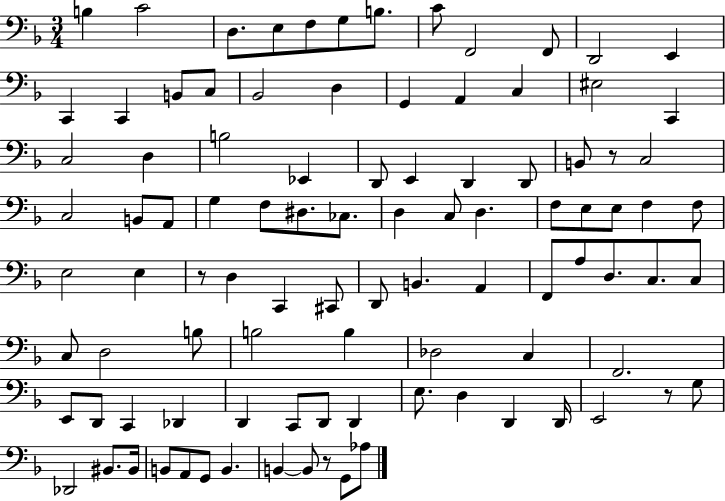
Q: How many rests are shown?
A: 4